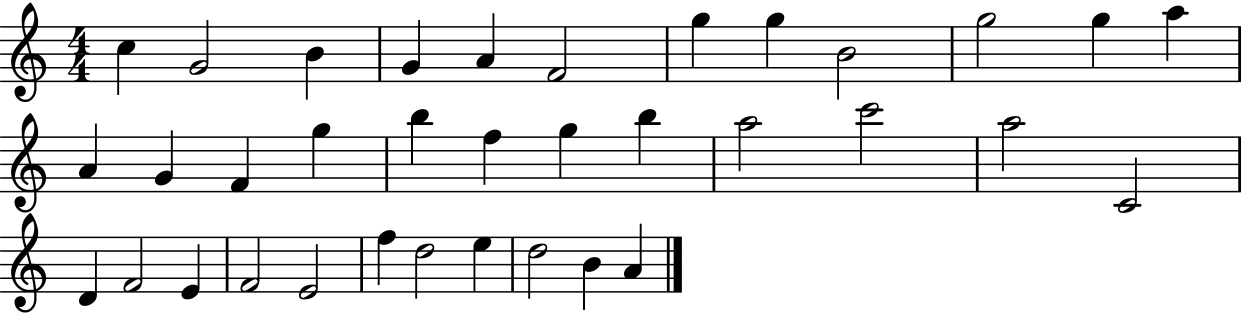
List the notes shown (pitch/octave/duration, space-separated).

C5/q G4/h B4/q G4/q A4/q F4/h G5/q G5/q B4/h G5/h G5/q A5/q A4/q G4/q F4/q G5/q B5/q F5/q G5/q B5/q A5/h C6/h A5/h C4/h D4/q F4/h E4/q F4/h E4/h F5/q D5/h E5/q D5/h B4/q A4/q